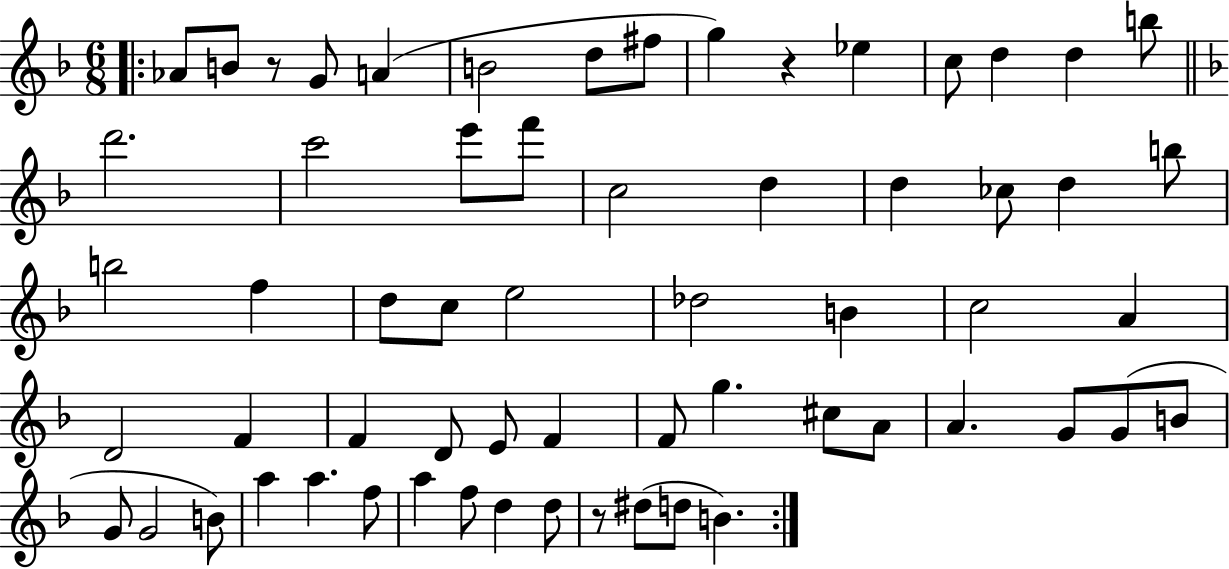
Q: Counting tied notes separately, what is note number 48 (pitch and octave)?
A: G4